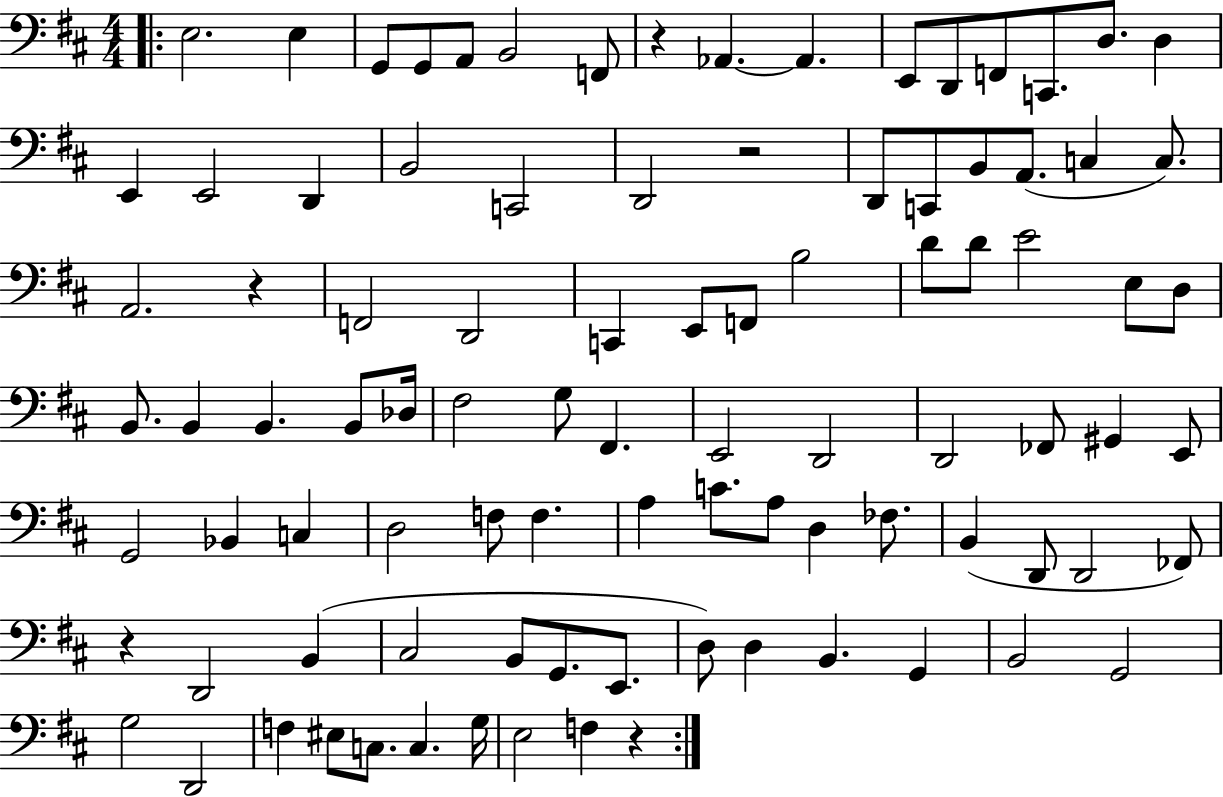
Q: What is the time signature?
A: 4/4